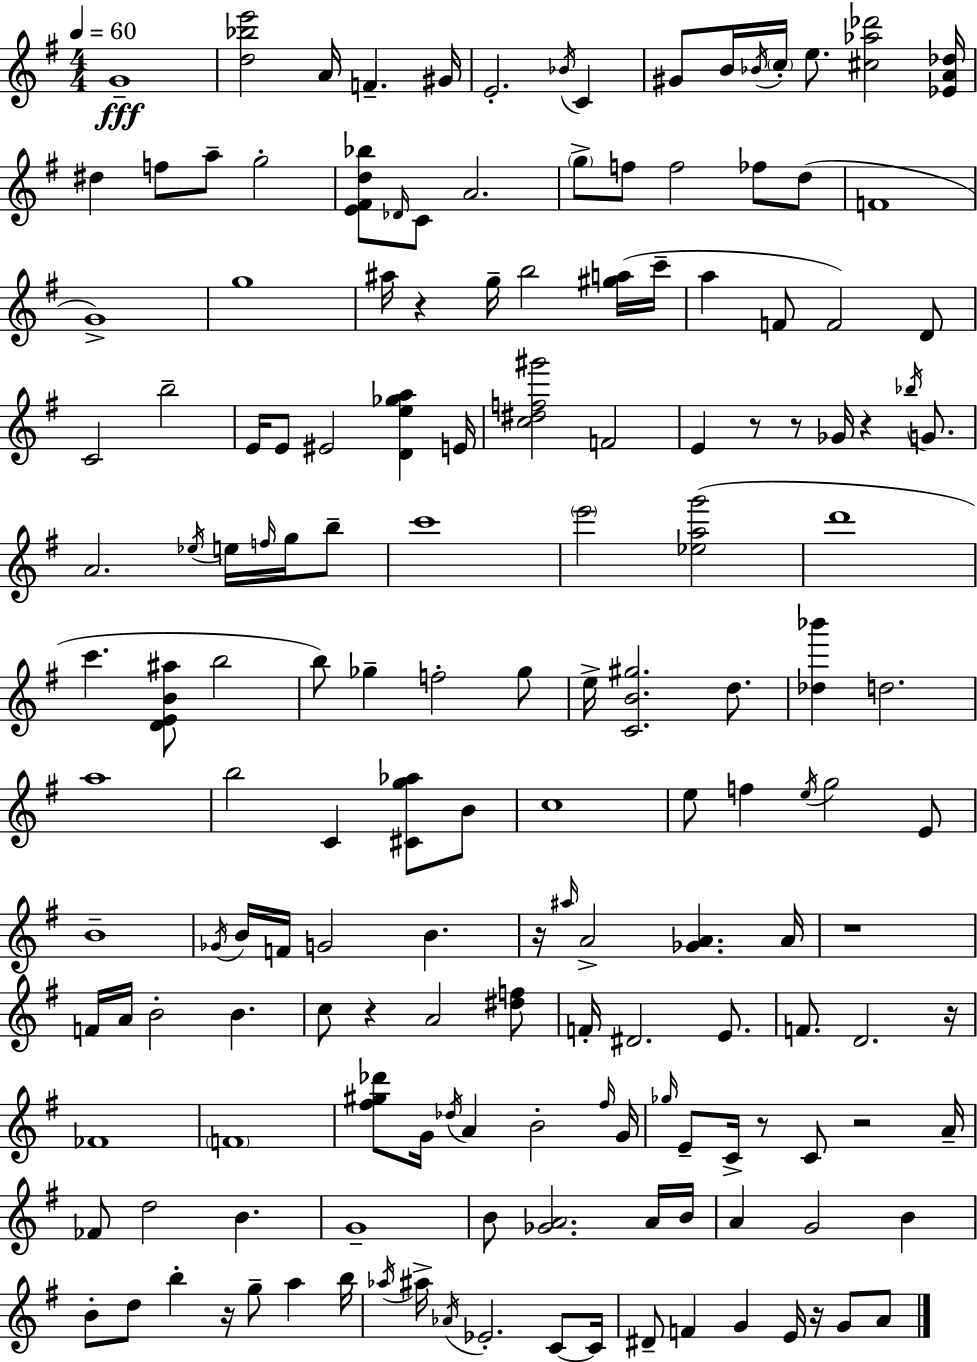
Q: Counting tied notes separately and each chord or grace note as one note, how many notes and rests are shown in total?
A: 163